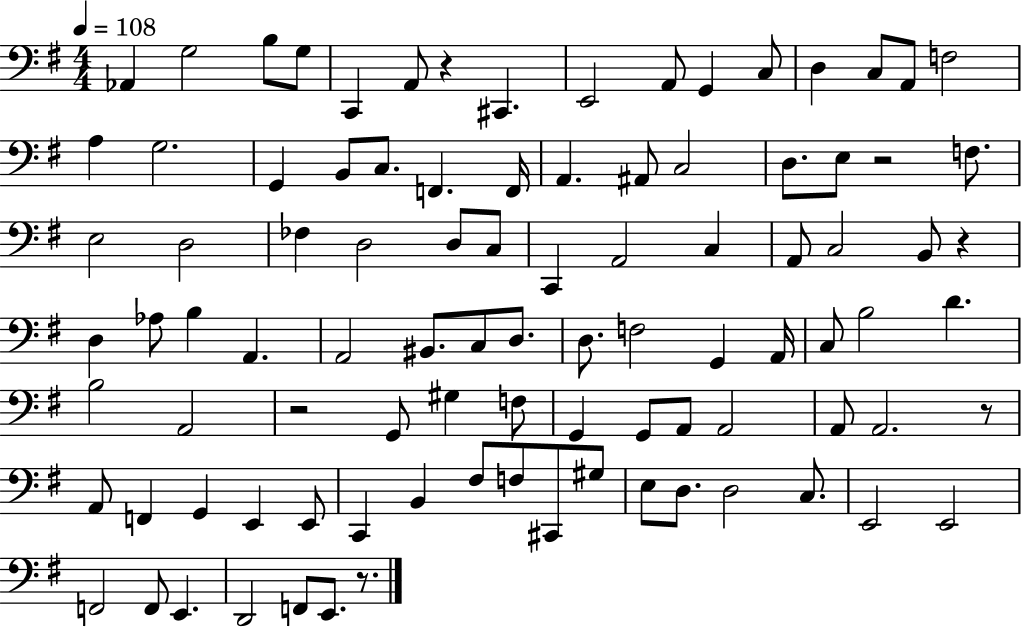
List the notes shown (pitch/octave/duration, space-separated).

Ab2/q G3/h B3/e G3/e C2/q A2/e R/q C#2/q. E2/h A2/e G2/q C3/e D3/q C3/e A2/e F3/h A3/q G3/h. G2/q B2/e C3/e. F2/q. F2/s A2/q. A#2/e C3/h D3/e. E3/e R/h F3/e. E3/h D3/h Fb3/q D3/h D3/e C3/e C2/q A2/h C3/q A2/e C3/h B2/e R/q D3/q Ab3/e B3/q A2/q. A2/h B#2/e. C3/e D3/e. D3/e. F3/h G2/q A2/s C3/e B3/h D4/q. B3/h A2/h R/h G2/e G#3/q F3/e G2/q G2/e A2/e A2/h A2/e A2/h. R/e A2/e F2/q G2/q E2/q E2/e C2/q B2/q F#3/e F3/e C#2/e G#3/e E3/e D3/e. D3/h C3/e. E2/h E2/h F2/h F2/e E2/q. D2/h F2/e E2/e. R/e.